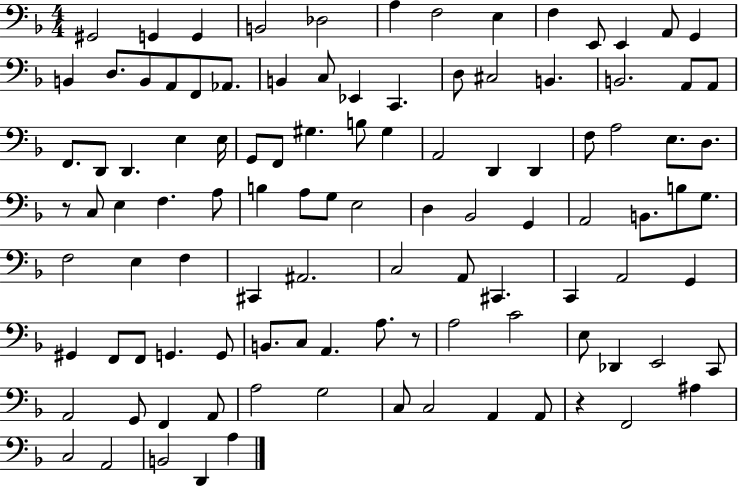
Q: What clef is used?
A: bass